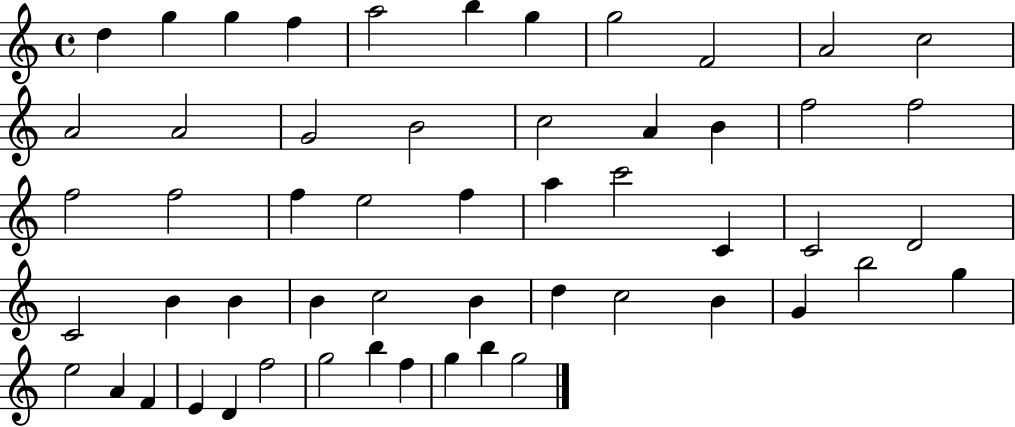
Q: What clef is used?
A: treble